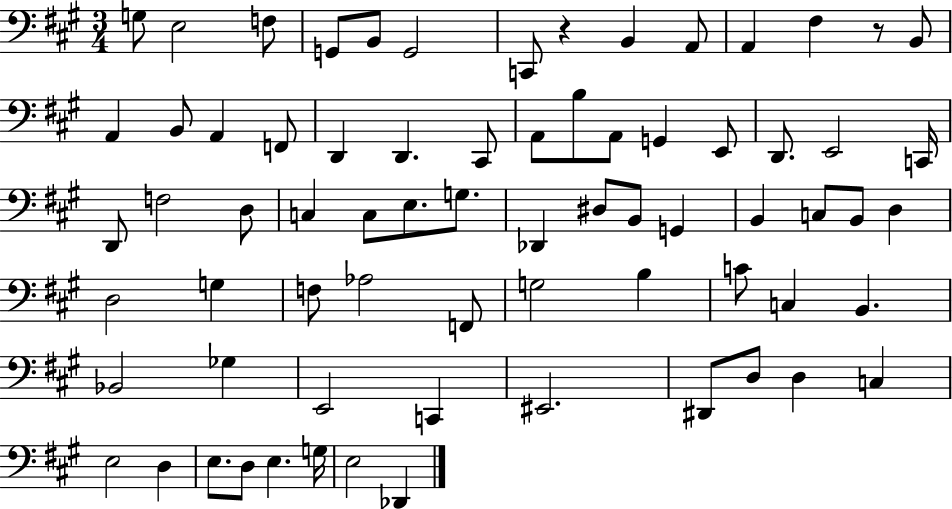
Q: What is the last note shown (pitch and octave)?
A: Db2